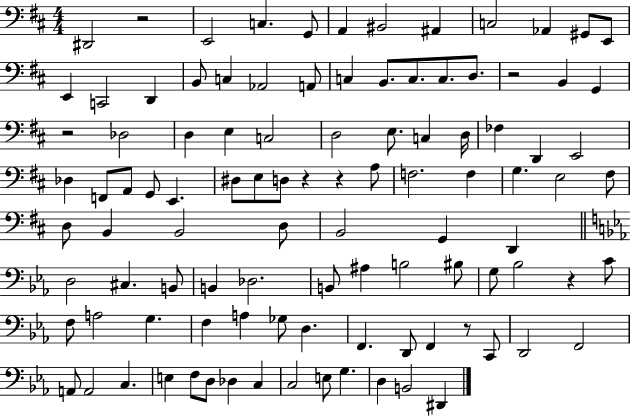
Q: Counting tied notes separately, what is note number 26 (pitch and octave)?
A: Db3